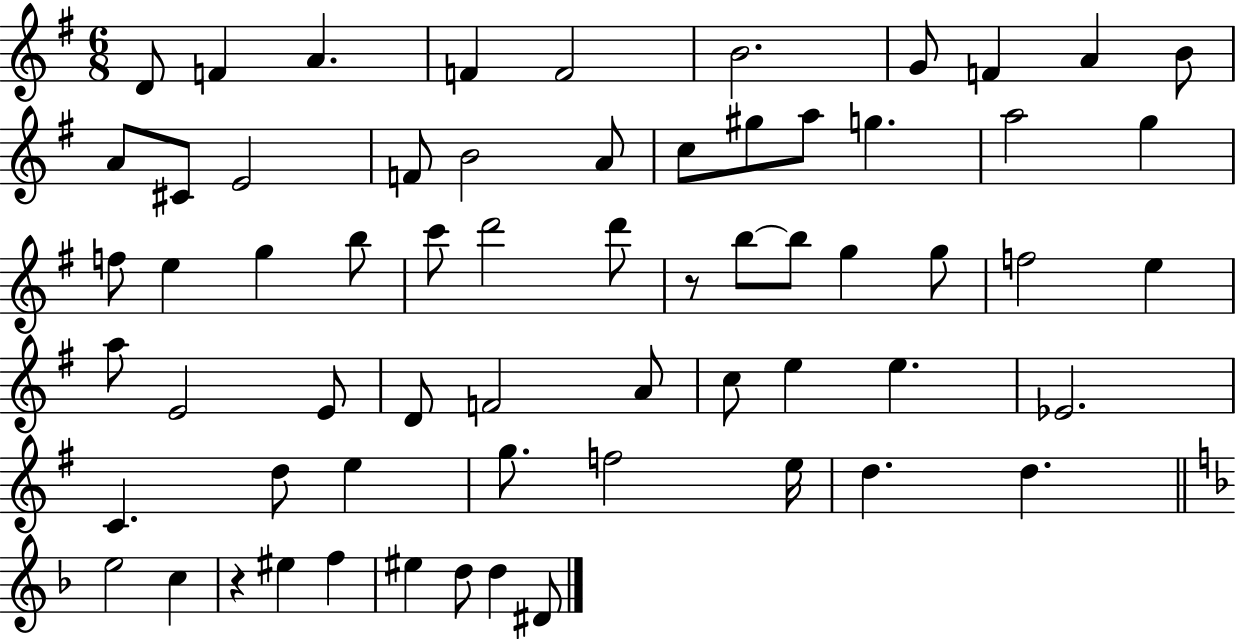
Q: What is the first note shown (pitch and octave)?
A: D4